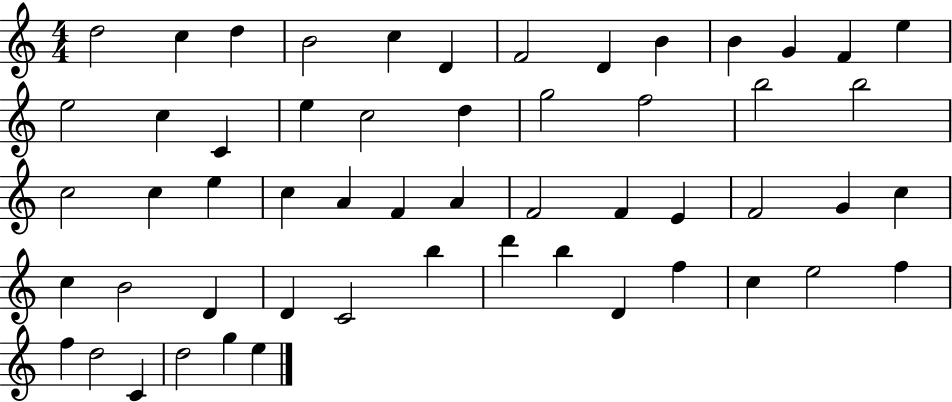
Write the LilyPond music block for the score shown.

{
  \clef treble
  \numericTimeSignature
  \time 4/4
  \key c \major
  d''2 c''4 d''4 | b'2 c''4 d'4 | f'2 d'4 b'4 | b'4 g'4 f'4 e''4 | \break e''2 c''4 c'4 | e''4 c''2 d''4 | g''2 f''2 | b''2 b''2 | \break c''2 c''4 e''4 | c''4 a'4 f'4 a'4 | f'2 f'4 e'4 | f'2 g'4 c''4 | \break c''4 b'2 d'4 | d'4 c'2 b''4 | d'''4 b''4 d'4 f''4 | c''4 e''2 f''4 | \break f''4 d''2 c'4 | d''2 g''4 e''4 | \bar "|."
}